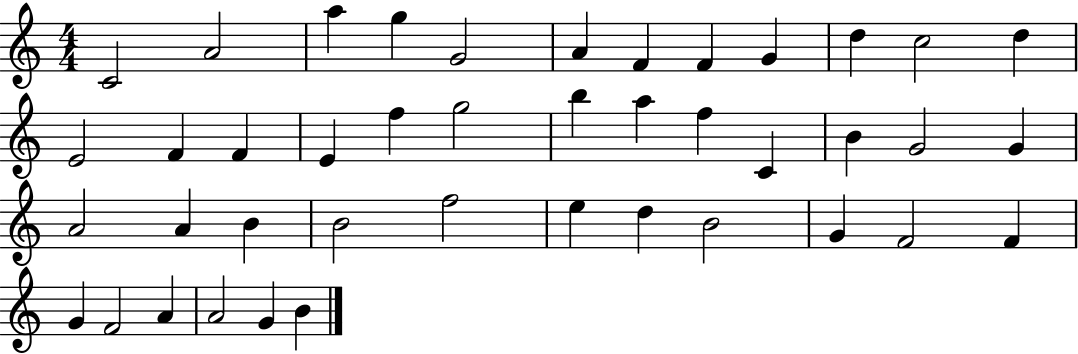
{
  \clef treble
  \numericTimeSignature
  \time 4/4
  \key c \major
  c'2 a'2 | a''4 g''4 g'2 | a'4 f'4 f'4 g'4 | d''4 c''2 d''4 | \break e'2 f'4 f'4 | e'4 f''4 g''2 | b''4 a''4 f''4 c'4 | b'4 g'2 g'4 | \break a'2 a'4 b'4 | b'2 f''2 | e''4 d''4 b'2 | g'4 f'2 f'4 | \break g'4 f'2 a'4 | a'2 g'4 b'4 | \bar "|."
}